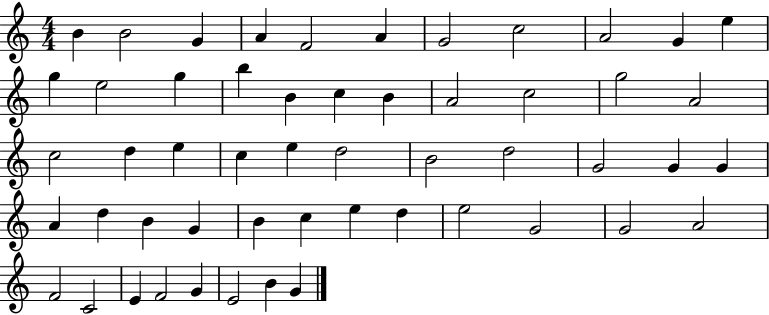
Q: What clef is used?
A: treble